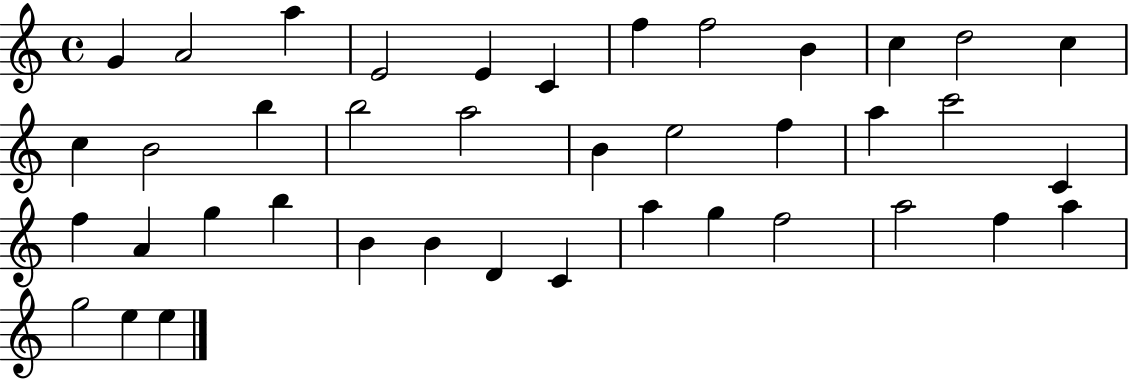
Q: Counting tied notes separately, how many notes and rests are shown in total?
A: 40